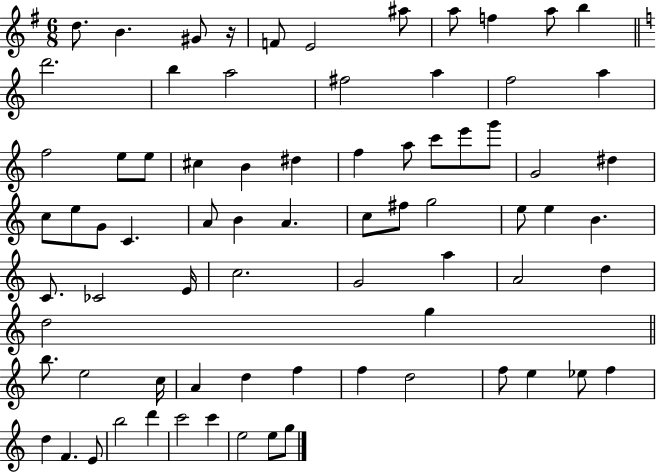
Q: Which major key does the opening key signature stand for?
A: G major